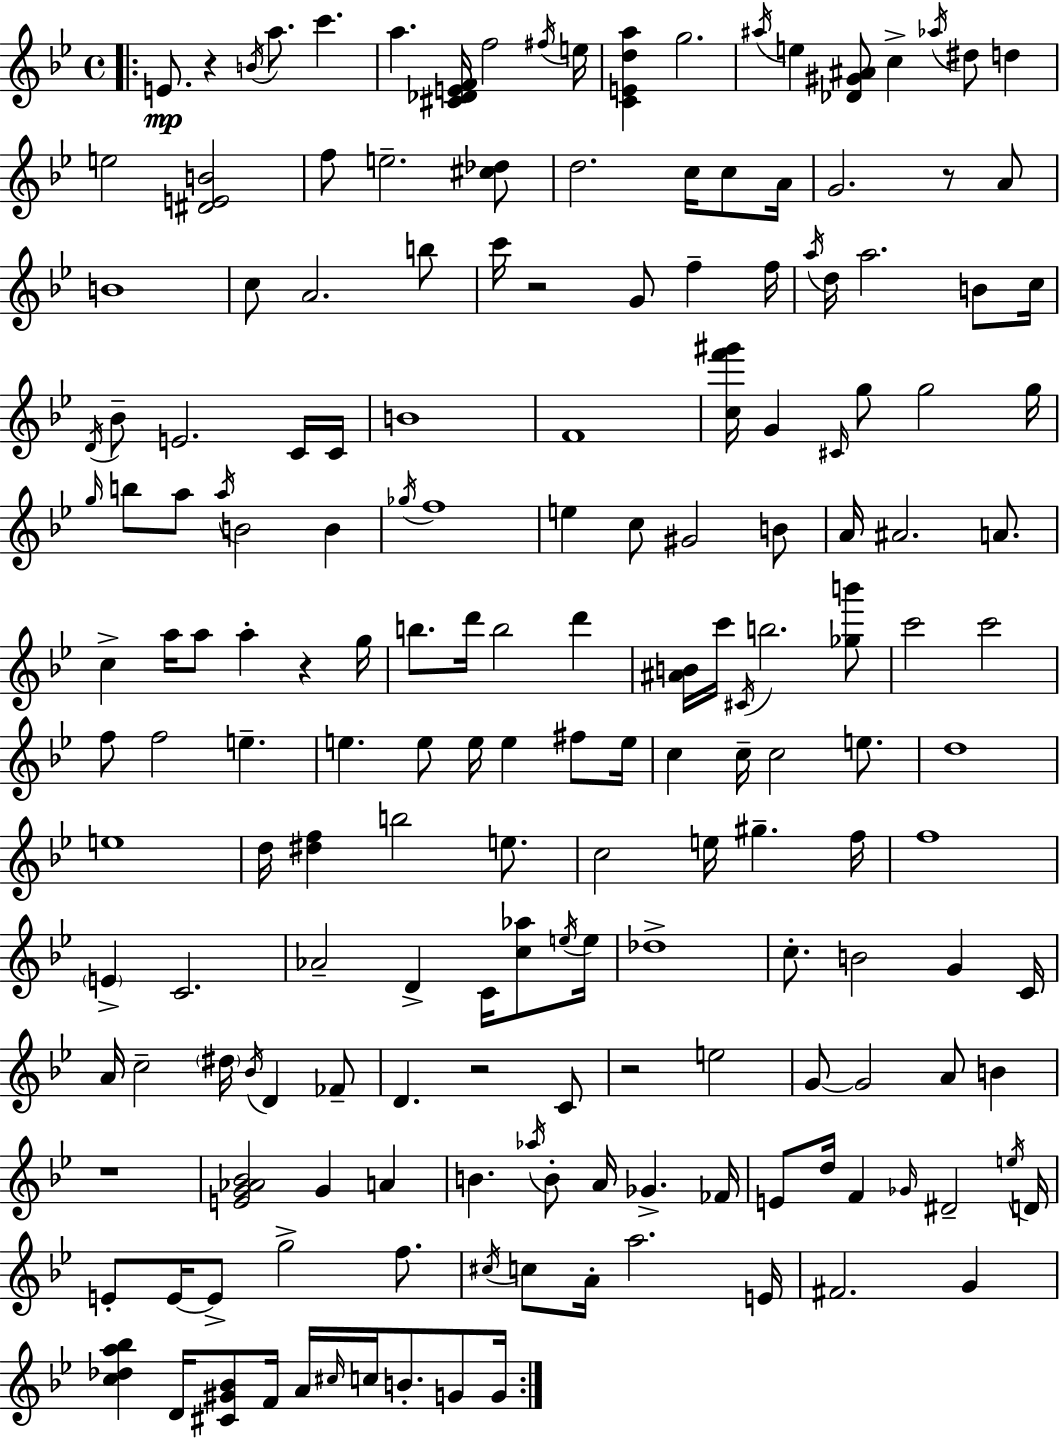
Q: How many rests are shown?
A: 7